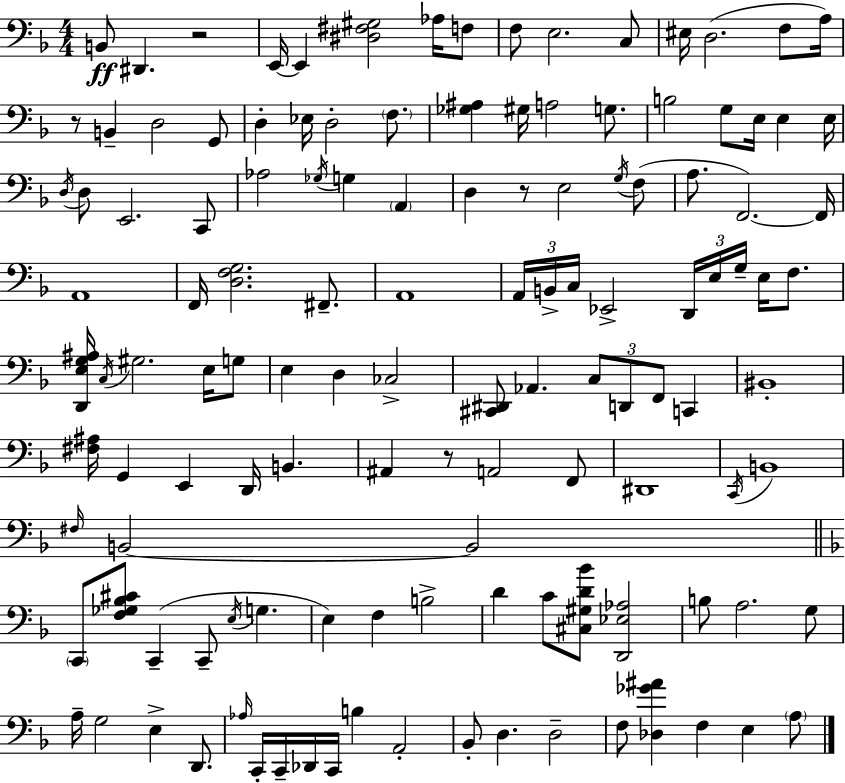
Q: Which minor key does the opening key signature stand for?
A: D minor